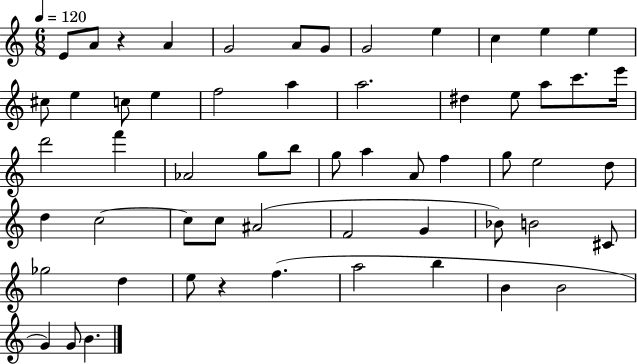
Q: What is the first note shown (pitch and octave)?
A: E4